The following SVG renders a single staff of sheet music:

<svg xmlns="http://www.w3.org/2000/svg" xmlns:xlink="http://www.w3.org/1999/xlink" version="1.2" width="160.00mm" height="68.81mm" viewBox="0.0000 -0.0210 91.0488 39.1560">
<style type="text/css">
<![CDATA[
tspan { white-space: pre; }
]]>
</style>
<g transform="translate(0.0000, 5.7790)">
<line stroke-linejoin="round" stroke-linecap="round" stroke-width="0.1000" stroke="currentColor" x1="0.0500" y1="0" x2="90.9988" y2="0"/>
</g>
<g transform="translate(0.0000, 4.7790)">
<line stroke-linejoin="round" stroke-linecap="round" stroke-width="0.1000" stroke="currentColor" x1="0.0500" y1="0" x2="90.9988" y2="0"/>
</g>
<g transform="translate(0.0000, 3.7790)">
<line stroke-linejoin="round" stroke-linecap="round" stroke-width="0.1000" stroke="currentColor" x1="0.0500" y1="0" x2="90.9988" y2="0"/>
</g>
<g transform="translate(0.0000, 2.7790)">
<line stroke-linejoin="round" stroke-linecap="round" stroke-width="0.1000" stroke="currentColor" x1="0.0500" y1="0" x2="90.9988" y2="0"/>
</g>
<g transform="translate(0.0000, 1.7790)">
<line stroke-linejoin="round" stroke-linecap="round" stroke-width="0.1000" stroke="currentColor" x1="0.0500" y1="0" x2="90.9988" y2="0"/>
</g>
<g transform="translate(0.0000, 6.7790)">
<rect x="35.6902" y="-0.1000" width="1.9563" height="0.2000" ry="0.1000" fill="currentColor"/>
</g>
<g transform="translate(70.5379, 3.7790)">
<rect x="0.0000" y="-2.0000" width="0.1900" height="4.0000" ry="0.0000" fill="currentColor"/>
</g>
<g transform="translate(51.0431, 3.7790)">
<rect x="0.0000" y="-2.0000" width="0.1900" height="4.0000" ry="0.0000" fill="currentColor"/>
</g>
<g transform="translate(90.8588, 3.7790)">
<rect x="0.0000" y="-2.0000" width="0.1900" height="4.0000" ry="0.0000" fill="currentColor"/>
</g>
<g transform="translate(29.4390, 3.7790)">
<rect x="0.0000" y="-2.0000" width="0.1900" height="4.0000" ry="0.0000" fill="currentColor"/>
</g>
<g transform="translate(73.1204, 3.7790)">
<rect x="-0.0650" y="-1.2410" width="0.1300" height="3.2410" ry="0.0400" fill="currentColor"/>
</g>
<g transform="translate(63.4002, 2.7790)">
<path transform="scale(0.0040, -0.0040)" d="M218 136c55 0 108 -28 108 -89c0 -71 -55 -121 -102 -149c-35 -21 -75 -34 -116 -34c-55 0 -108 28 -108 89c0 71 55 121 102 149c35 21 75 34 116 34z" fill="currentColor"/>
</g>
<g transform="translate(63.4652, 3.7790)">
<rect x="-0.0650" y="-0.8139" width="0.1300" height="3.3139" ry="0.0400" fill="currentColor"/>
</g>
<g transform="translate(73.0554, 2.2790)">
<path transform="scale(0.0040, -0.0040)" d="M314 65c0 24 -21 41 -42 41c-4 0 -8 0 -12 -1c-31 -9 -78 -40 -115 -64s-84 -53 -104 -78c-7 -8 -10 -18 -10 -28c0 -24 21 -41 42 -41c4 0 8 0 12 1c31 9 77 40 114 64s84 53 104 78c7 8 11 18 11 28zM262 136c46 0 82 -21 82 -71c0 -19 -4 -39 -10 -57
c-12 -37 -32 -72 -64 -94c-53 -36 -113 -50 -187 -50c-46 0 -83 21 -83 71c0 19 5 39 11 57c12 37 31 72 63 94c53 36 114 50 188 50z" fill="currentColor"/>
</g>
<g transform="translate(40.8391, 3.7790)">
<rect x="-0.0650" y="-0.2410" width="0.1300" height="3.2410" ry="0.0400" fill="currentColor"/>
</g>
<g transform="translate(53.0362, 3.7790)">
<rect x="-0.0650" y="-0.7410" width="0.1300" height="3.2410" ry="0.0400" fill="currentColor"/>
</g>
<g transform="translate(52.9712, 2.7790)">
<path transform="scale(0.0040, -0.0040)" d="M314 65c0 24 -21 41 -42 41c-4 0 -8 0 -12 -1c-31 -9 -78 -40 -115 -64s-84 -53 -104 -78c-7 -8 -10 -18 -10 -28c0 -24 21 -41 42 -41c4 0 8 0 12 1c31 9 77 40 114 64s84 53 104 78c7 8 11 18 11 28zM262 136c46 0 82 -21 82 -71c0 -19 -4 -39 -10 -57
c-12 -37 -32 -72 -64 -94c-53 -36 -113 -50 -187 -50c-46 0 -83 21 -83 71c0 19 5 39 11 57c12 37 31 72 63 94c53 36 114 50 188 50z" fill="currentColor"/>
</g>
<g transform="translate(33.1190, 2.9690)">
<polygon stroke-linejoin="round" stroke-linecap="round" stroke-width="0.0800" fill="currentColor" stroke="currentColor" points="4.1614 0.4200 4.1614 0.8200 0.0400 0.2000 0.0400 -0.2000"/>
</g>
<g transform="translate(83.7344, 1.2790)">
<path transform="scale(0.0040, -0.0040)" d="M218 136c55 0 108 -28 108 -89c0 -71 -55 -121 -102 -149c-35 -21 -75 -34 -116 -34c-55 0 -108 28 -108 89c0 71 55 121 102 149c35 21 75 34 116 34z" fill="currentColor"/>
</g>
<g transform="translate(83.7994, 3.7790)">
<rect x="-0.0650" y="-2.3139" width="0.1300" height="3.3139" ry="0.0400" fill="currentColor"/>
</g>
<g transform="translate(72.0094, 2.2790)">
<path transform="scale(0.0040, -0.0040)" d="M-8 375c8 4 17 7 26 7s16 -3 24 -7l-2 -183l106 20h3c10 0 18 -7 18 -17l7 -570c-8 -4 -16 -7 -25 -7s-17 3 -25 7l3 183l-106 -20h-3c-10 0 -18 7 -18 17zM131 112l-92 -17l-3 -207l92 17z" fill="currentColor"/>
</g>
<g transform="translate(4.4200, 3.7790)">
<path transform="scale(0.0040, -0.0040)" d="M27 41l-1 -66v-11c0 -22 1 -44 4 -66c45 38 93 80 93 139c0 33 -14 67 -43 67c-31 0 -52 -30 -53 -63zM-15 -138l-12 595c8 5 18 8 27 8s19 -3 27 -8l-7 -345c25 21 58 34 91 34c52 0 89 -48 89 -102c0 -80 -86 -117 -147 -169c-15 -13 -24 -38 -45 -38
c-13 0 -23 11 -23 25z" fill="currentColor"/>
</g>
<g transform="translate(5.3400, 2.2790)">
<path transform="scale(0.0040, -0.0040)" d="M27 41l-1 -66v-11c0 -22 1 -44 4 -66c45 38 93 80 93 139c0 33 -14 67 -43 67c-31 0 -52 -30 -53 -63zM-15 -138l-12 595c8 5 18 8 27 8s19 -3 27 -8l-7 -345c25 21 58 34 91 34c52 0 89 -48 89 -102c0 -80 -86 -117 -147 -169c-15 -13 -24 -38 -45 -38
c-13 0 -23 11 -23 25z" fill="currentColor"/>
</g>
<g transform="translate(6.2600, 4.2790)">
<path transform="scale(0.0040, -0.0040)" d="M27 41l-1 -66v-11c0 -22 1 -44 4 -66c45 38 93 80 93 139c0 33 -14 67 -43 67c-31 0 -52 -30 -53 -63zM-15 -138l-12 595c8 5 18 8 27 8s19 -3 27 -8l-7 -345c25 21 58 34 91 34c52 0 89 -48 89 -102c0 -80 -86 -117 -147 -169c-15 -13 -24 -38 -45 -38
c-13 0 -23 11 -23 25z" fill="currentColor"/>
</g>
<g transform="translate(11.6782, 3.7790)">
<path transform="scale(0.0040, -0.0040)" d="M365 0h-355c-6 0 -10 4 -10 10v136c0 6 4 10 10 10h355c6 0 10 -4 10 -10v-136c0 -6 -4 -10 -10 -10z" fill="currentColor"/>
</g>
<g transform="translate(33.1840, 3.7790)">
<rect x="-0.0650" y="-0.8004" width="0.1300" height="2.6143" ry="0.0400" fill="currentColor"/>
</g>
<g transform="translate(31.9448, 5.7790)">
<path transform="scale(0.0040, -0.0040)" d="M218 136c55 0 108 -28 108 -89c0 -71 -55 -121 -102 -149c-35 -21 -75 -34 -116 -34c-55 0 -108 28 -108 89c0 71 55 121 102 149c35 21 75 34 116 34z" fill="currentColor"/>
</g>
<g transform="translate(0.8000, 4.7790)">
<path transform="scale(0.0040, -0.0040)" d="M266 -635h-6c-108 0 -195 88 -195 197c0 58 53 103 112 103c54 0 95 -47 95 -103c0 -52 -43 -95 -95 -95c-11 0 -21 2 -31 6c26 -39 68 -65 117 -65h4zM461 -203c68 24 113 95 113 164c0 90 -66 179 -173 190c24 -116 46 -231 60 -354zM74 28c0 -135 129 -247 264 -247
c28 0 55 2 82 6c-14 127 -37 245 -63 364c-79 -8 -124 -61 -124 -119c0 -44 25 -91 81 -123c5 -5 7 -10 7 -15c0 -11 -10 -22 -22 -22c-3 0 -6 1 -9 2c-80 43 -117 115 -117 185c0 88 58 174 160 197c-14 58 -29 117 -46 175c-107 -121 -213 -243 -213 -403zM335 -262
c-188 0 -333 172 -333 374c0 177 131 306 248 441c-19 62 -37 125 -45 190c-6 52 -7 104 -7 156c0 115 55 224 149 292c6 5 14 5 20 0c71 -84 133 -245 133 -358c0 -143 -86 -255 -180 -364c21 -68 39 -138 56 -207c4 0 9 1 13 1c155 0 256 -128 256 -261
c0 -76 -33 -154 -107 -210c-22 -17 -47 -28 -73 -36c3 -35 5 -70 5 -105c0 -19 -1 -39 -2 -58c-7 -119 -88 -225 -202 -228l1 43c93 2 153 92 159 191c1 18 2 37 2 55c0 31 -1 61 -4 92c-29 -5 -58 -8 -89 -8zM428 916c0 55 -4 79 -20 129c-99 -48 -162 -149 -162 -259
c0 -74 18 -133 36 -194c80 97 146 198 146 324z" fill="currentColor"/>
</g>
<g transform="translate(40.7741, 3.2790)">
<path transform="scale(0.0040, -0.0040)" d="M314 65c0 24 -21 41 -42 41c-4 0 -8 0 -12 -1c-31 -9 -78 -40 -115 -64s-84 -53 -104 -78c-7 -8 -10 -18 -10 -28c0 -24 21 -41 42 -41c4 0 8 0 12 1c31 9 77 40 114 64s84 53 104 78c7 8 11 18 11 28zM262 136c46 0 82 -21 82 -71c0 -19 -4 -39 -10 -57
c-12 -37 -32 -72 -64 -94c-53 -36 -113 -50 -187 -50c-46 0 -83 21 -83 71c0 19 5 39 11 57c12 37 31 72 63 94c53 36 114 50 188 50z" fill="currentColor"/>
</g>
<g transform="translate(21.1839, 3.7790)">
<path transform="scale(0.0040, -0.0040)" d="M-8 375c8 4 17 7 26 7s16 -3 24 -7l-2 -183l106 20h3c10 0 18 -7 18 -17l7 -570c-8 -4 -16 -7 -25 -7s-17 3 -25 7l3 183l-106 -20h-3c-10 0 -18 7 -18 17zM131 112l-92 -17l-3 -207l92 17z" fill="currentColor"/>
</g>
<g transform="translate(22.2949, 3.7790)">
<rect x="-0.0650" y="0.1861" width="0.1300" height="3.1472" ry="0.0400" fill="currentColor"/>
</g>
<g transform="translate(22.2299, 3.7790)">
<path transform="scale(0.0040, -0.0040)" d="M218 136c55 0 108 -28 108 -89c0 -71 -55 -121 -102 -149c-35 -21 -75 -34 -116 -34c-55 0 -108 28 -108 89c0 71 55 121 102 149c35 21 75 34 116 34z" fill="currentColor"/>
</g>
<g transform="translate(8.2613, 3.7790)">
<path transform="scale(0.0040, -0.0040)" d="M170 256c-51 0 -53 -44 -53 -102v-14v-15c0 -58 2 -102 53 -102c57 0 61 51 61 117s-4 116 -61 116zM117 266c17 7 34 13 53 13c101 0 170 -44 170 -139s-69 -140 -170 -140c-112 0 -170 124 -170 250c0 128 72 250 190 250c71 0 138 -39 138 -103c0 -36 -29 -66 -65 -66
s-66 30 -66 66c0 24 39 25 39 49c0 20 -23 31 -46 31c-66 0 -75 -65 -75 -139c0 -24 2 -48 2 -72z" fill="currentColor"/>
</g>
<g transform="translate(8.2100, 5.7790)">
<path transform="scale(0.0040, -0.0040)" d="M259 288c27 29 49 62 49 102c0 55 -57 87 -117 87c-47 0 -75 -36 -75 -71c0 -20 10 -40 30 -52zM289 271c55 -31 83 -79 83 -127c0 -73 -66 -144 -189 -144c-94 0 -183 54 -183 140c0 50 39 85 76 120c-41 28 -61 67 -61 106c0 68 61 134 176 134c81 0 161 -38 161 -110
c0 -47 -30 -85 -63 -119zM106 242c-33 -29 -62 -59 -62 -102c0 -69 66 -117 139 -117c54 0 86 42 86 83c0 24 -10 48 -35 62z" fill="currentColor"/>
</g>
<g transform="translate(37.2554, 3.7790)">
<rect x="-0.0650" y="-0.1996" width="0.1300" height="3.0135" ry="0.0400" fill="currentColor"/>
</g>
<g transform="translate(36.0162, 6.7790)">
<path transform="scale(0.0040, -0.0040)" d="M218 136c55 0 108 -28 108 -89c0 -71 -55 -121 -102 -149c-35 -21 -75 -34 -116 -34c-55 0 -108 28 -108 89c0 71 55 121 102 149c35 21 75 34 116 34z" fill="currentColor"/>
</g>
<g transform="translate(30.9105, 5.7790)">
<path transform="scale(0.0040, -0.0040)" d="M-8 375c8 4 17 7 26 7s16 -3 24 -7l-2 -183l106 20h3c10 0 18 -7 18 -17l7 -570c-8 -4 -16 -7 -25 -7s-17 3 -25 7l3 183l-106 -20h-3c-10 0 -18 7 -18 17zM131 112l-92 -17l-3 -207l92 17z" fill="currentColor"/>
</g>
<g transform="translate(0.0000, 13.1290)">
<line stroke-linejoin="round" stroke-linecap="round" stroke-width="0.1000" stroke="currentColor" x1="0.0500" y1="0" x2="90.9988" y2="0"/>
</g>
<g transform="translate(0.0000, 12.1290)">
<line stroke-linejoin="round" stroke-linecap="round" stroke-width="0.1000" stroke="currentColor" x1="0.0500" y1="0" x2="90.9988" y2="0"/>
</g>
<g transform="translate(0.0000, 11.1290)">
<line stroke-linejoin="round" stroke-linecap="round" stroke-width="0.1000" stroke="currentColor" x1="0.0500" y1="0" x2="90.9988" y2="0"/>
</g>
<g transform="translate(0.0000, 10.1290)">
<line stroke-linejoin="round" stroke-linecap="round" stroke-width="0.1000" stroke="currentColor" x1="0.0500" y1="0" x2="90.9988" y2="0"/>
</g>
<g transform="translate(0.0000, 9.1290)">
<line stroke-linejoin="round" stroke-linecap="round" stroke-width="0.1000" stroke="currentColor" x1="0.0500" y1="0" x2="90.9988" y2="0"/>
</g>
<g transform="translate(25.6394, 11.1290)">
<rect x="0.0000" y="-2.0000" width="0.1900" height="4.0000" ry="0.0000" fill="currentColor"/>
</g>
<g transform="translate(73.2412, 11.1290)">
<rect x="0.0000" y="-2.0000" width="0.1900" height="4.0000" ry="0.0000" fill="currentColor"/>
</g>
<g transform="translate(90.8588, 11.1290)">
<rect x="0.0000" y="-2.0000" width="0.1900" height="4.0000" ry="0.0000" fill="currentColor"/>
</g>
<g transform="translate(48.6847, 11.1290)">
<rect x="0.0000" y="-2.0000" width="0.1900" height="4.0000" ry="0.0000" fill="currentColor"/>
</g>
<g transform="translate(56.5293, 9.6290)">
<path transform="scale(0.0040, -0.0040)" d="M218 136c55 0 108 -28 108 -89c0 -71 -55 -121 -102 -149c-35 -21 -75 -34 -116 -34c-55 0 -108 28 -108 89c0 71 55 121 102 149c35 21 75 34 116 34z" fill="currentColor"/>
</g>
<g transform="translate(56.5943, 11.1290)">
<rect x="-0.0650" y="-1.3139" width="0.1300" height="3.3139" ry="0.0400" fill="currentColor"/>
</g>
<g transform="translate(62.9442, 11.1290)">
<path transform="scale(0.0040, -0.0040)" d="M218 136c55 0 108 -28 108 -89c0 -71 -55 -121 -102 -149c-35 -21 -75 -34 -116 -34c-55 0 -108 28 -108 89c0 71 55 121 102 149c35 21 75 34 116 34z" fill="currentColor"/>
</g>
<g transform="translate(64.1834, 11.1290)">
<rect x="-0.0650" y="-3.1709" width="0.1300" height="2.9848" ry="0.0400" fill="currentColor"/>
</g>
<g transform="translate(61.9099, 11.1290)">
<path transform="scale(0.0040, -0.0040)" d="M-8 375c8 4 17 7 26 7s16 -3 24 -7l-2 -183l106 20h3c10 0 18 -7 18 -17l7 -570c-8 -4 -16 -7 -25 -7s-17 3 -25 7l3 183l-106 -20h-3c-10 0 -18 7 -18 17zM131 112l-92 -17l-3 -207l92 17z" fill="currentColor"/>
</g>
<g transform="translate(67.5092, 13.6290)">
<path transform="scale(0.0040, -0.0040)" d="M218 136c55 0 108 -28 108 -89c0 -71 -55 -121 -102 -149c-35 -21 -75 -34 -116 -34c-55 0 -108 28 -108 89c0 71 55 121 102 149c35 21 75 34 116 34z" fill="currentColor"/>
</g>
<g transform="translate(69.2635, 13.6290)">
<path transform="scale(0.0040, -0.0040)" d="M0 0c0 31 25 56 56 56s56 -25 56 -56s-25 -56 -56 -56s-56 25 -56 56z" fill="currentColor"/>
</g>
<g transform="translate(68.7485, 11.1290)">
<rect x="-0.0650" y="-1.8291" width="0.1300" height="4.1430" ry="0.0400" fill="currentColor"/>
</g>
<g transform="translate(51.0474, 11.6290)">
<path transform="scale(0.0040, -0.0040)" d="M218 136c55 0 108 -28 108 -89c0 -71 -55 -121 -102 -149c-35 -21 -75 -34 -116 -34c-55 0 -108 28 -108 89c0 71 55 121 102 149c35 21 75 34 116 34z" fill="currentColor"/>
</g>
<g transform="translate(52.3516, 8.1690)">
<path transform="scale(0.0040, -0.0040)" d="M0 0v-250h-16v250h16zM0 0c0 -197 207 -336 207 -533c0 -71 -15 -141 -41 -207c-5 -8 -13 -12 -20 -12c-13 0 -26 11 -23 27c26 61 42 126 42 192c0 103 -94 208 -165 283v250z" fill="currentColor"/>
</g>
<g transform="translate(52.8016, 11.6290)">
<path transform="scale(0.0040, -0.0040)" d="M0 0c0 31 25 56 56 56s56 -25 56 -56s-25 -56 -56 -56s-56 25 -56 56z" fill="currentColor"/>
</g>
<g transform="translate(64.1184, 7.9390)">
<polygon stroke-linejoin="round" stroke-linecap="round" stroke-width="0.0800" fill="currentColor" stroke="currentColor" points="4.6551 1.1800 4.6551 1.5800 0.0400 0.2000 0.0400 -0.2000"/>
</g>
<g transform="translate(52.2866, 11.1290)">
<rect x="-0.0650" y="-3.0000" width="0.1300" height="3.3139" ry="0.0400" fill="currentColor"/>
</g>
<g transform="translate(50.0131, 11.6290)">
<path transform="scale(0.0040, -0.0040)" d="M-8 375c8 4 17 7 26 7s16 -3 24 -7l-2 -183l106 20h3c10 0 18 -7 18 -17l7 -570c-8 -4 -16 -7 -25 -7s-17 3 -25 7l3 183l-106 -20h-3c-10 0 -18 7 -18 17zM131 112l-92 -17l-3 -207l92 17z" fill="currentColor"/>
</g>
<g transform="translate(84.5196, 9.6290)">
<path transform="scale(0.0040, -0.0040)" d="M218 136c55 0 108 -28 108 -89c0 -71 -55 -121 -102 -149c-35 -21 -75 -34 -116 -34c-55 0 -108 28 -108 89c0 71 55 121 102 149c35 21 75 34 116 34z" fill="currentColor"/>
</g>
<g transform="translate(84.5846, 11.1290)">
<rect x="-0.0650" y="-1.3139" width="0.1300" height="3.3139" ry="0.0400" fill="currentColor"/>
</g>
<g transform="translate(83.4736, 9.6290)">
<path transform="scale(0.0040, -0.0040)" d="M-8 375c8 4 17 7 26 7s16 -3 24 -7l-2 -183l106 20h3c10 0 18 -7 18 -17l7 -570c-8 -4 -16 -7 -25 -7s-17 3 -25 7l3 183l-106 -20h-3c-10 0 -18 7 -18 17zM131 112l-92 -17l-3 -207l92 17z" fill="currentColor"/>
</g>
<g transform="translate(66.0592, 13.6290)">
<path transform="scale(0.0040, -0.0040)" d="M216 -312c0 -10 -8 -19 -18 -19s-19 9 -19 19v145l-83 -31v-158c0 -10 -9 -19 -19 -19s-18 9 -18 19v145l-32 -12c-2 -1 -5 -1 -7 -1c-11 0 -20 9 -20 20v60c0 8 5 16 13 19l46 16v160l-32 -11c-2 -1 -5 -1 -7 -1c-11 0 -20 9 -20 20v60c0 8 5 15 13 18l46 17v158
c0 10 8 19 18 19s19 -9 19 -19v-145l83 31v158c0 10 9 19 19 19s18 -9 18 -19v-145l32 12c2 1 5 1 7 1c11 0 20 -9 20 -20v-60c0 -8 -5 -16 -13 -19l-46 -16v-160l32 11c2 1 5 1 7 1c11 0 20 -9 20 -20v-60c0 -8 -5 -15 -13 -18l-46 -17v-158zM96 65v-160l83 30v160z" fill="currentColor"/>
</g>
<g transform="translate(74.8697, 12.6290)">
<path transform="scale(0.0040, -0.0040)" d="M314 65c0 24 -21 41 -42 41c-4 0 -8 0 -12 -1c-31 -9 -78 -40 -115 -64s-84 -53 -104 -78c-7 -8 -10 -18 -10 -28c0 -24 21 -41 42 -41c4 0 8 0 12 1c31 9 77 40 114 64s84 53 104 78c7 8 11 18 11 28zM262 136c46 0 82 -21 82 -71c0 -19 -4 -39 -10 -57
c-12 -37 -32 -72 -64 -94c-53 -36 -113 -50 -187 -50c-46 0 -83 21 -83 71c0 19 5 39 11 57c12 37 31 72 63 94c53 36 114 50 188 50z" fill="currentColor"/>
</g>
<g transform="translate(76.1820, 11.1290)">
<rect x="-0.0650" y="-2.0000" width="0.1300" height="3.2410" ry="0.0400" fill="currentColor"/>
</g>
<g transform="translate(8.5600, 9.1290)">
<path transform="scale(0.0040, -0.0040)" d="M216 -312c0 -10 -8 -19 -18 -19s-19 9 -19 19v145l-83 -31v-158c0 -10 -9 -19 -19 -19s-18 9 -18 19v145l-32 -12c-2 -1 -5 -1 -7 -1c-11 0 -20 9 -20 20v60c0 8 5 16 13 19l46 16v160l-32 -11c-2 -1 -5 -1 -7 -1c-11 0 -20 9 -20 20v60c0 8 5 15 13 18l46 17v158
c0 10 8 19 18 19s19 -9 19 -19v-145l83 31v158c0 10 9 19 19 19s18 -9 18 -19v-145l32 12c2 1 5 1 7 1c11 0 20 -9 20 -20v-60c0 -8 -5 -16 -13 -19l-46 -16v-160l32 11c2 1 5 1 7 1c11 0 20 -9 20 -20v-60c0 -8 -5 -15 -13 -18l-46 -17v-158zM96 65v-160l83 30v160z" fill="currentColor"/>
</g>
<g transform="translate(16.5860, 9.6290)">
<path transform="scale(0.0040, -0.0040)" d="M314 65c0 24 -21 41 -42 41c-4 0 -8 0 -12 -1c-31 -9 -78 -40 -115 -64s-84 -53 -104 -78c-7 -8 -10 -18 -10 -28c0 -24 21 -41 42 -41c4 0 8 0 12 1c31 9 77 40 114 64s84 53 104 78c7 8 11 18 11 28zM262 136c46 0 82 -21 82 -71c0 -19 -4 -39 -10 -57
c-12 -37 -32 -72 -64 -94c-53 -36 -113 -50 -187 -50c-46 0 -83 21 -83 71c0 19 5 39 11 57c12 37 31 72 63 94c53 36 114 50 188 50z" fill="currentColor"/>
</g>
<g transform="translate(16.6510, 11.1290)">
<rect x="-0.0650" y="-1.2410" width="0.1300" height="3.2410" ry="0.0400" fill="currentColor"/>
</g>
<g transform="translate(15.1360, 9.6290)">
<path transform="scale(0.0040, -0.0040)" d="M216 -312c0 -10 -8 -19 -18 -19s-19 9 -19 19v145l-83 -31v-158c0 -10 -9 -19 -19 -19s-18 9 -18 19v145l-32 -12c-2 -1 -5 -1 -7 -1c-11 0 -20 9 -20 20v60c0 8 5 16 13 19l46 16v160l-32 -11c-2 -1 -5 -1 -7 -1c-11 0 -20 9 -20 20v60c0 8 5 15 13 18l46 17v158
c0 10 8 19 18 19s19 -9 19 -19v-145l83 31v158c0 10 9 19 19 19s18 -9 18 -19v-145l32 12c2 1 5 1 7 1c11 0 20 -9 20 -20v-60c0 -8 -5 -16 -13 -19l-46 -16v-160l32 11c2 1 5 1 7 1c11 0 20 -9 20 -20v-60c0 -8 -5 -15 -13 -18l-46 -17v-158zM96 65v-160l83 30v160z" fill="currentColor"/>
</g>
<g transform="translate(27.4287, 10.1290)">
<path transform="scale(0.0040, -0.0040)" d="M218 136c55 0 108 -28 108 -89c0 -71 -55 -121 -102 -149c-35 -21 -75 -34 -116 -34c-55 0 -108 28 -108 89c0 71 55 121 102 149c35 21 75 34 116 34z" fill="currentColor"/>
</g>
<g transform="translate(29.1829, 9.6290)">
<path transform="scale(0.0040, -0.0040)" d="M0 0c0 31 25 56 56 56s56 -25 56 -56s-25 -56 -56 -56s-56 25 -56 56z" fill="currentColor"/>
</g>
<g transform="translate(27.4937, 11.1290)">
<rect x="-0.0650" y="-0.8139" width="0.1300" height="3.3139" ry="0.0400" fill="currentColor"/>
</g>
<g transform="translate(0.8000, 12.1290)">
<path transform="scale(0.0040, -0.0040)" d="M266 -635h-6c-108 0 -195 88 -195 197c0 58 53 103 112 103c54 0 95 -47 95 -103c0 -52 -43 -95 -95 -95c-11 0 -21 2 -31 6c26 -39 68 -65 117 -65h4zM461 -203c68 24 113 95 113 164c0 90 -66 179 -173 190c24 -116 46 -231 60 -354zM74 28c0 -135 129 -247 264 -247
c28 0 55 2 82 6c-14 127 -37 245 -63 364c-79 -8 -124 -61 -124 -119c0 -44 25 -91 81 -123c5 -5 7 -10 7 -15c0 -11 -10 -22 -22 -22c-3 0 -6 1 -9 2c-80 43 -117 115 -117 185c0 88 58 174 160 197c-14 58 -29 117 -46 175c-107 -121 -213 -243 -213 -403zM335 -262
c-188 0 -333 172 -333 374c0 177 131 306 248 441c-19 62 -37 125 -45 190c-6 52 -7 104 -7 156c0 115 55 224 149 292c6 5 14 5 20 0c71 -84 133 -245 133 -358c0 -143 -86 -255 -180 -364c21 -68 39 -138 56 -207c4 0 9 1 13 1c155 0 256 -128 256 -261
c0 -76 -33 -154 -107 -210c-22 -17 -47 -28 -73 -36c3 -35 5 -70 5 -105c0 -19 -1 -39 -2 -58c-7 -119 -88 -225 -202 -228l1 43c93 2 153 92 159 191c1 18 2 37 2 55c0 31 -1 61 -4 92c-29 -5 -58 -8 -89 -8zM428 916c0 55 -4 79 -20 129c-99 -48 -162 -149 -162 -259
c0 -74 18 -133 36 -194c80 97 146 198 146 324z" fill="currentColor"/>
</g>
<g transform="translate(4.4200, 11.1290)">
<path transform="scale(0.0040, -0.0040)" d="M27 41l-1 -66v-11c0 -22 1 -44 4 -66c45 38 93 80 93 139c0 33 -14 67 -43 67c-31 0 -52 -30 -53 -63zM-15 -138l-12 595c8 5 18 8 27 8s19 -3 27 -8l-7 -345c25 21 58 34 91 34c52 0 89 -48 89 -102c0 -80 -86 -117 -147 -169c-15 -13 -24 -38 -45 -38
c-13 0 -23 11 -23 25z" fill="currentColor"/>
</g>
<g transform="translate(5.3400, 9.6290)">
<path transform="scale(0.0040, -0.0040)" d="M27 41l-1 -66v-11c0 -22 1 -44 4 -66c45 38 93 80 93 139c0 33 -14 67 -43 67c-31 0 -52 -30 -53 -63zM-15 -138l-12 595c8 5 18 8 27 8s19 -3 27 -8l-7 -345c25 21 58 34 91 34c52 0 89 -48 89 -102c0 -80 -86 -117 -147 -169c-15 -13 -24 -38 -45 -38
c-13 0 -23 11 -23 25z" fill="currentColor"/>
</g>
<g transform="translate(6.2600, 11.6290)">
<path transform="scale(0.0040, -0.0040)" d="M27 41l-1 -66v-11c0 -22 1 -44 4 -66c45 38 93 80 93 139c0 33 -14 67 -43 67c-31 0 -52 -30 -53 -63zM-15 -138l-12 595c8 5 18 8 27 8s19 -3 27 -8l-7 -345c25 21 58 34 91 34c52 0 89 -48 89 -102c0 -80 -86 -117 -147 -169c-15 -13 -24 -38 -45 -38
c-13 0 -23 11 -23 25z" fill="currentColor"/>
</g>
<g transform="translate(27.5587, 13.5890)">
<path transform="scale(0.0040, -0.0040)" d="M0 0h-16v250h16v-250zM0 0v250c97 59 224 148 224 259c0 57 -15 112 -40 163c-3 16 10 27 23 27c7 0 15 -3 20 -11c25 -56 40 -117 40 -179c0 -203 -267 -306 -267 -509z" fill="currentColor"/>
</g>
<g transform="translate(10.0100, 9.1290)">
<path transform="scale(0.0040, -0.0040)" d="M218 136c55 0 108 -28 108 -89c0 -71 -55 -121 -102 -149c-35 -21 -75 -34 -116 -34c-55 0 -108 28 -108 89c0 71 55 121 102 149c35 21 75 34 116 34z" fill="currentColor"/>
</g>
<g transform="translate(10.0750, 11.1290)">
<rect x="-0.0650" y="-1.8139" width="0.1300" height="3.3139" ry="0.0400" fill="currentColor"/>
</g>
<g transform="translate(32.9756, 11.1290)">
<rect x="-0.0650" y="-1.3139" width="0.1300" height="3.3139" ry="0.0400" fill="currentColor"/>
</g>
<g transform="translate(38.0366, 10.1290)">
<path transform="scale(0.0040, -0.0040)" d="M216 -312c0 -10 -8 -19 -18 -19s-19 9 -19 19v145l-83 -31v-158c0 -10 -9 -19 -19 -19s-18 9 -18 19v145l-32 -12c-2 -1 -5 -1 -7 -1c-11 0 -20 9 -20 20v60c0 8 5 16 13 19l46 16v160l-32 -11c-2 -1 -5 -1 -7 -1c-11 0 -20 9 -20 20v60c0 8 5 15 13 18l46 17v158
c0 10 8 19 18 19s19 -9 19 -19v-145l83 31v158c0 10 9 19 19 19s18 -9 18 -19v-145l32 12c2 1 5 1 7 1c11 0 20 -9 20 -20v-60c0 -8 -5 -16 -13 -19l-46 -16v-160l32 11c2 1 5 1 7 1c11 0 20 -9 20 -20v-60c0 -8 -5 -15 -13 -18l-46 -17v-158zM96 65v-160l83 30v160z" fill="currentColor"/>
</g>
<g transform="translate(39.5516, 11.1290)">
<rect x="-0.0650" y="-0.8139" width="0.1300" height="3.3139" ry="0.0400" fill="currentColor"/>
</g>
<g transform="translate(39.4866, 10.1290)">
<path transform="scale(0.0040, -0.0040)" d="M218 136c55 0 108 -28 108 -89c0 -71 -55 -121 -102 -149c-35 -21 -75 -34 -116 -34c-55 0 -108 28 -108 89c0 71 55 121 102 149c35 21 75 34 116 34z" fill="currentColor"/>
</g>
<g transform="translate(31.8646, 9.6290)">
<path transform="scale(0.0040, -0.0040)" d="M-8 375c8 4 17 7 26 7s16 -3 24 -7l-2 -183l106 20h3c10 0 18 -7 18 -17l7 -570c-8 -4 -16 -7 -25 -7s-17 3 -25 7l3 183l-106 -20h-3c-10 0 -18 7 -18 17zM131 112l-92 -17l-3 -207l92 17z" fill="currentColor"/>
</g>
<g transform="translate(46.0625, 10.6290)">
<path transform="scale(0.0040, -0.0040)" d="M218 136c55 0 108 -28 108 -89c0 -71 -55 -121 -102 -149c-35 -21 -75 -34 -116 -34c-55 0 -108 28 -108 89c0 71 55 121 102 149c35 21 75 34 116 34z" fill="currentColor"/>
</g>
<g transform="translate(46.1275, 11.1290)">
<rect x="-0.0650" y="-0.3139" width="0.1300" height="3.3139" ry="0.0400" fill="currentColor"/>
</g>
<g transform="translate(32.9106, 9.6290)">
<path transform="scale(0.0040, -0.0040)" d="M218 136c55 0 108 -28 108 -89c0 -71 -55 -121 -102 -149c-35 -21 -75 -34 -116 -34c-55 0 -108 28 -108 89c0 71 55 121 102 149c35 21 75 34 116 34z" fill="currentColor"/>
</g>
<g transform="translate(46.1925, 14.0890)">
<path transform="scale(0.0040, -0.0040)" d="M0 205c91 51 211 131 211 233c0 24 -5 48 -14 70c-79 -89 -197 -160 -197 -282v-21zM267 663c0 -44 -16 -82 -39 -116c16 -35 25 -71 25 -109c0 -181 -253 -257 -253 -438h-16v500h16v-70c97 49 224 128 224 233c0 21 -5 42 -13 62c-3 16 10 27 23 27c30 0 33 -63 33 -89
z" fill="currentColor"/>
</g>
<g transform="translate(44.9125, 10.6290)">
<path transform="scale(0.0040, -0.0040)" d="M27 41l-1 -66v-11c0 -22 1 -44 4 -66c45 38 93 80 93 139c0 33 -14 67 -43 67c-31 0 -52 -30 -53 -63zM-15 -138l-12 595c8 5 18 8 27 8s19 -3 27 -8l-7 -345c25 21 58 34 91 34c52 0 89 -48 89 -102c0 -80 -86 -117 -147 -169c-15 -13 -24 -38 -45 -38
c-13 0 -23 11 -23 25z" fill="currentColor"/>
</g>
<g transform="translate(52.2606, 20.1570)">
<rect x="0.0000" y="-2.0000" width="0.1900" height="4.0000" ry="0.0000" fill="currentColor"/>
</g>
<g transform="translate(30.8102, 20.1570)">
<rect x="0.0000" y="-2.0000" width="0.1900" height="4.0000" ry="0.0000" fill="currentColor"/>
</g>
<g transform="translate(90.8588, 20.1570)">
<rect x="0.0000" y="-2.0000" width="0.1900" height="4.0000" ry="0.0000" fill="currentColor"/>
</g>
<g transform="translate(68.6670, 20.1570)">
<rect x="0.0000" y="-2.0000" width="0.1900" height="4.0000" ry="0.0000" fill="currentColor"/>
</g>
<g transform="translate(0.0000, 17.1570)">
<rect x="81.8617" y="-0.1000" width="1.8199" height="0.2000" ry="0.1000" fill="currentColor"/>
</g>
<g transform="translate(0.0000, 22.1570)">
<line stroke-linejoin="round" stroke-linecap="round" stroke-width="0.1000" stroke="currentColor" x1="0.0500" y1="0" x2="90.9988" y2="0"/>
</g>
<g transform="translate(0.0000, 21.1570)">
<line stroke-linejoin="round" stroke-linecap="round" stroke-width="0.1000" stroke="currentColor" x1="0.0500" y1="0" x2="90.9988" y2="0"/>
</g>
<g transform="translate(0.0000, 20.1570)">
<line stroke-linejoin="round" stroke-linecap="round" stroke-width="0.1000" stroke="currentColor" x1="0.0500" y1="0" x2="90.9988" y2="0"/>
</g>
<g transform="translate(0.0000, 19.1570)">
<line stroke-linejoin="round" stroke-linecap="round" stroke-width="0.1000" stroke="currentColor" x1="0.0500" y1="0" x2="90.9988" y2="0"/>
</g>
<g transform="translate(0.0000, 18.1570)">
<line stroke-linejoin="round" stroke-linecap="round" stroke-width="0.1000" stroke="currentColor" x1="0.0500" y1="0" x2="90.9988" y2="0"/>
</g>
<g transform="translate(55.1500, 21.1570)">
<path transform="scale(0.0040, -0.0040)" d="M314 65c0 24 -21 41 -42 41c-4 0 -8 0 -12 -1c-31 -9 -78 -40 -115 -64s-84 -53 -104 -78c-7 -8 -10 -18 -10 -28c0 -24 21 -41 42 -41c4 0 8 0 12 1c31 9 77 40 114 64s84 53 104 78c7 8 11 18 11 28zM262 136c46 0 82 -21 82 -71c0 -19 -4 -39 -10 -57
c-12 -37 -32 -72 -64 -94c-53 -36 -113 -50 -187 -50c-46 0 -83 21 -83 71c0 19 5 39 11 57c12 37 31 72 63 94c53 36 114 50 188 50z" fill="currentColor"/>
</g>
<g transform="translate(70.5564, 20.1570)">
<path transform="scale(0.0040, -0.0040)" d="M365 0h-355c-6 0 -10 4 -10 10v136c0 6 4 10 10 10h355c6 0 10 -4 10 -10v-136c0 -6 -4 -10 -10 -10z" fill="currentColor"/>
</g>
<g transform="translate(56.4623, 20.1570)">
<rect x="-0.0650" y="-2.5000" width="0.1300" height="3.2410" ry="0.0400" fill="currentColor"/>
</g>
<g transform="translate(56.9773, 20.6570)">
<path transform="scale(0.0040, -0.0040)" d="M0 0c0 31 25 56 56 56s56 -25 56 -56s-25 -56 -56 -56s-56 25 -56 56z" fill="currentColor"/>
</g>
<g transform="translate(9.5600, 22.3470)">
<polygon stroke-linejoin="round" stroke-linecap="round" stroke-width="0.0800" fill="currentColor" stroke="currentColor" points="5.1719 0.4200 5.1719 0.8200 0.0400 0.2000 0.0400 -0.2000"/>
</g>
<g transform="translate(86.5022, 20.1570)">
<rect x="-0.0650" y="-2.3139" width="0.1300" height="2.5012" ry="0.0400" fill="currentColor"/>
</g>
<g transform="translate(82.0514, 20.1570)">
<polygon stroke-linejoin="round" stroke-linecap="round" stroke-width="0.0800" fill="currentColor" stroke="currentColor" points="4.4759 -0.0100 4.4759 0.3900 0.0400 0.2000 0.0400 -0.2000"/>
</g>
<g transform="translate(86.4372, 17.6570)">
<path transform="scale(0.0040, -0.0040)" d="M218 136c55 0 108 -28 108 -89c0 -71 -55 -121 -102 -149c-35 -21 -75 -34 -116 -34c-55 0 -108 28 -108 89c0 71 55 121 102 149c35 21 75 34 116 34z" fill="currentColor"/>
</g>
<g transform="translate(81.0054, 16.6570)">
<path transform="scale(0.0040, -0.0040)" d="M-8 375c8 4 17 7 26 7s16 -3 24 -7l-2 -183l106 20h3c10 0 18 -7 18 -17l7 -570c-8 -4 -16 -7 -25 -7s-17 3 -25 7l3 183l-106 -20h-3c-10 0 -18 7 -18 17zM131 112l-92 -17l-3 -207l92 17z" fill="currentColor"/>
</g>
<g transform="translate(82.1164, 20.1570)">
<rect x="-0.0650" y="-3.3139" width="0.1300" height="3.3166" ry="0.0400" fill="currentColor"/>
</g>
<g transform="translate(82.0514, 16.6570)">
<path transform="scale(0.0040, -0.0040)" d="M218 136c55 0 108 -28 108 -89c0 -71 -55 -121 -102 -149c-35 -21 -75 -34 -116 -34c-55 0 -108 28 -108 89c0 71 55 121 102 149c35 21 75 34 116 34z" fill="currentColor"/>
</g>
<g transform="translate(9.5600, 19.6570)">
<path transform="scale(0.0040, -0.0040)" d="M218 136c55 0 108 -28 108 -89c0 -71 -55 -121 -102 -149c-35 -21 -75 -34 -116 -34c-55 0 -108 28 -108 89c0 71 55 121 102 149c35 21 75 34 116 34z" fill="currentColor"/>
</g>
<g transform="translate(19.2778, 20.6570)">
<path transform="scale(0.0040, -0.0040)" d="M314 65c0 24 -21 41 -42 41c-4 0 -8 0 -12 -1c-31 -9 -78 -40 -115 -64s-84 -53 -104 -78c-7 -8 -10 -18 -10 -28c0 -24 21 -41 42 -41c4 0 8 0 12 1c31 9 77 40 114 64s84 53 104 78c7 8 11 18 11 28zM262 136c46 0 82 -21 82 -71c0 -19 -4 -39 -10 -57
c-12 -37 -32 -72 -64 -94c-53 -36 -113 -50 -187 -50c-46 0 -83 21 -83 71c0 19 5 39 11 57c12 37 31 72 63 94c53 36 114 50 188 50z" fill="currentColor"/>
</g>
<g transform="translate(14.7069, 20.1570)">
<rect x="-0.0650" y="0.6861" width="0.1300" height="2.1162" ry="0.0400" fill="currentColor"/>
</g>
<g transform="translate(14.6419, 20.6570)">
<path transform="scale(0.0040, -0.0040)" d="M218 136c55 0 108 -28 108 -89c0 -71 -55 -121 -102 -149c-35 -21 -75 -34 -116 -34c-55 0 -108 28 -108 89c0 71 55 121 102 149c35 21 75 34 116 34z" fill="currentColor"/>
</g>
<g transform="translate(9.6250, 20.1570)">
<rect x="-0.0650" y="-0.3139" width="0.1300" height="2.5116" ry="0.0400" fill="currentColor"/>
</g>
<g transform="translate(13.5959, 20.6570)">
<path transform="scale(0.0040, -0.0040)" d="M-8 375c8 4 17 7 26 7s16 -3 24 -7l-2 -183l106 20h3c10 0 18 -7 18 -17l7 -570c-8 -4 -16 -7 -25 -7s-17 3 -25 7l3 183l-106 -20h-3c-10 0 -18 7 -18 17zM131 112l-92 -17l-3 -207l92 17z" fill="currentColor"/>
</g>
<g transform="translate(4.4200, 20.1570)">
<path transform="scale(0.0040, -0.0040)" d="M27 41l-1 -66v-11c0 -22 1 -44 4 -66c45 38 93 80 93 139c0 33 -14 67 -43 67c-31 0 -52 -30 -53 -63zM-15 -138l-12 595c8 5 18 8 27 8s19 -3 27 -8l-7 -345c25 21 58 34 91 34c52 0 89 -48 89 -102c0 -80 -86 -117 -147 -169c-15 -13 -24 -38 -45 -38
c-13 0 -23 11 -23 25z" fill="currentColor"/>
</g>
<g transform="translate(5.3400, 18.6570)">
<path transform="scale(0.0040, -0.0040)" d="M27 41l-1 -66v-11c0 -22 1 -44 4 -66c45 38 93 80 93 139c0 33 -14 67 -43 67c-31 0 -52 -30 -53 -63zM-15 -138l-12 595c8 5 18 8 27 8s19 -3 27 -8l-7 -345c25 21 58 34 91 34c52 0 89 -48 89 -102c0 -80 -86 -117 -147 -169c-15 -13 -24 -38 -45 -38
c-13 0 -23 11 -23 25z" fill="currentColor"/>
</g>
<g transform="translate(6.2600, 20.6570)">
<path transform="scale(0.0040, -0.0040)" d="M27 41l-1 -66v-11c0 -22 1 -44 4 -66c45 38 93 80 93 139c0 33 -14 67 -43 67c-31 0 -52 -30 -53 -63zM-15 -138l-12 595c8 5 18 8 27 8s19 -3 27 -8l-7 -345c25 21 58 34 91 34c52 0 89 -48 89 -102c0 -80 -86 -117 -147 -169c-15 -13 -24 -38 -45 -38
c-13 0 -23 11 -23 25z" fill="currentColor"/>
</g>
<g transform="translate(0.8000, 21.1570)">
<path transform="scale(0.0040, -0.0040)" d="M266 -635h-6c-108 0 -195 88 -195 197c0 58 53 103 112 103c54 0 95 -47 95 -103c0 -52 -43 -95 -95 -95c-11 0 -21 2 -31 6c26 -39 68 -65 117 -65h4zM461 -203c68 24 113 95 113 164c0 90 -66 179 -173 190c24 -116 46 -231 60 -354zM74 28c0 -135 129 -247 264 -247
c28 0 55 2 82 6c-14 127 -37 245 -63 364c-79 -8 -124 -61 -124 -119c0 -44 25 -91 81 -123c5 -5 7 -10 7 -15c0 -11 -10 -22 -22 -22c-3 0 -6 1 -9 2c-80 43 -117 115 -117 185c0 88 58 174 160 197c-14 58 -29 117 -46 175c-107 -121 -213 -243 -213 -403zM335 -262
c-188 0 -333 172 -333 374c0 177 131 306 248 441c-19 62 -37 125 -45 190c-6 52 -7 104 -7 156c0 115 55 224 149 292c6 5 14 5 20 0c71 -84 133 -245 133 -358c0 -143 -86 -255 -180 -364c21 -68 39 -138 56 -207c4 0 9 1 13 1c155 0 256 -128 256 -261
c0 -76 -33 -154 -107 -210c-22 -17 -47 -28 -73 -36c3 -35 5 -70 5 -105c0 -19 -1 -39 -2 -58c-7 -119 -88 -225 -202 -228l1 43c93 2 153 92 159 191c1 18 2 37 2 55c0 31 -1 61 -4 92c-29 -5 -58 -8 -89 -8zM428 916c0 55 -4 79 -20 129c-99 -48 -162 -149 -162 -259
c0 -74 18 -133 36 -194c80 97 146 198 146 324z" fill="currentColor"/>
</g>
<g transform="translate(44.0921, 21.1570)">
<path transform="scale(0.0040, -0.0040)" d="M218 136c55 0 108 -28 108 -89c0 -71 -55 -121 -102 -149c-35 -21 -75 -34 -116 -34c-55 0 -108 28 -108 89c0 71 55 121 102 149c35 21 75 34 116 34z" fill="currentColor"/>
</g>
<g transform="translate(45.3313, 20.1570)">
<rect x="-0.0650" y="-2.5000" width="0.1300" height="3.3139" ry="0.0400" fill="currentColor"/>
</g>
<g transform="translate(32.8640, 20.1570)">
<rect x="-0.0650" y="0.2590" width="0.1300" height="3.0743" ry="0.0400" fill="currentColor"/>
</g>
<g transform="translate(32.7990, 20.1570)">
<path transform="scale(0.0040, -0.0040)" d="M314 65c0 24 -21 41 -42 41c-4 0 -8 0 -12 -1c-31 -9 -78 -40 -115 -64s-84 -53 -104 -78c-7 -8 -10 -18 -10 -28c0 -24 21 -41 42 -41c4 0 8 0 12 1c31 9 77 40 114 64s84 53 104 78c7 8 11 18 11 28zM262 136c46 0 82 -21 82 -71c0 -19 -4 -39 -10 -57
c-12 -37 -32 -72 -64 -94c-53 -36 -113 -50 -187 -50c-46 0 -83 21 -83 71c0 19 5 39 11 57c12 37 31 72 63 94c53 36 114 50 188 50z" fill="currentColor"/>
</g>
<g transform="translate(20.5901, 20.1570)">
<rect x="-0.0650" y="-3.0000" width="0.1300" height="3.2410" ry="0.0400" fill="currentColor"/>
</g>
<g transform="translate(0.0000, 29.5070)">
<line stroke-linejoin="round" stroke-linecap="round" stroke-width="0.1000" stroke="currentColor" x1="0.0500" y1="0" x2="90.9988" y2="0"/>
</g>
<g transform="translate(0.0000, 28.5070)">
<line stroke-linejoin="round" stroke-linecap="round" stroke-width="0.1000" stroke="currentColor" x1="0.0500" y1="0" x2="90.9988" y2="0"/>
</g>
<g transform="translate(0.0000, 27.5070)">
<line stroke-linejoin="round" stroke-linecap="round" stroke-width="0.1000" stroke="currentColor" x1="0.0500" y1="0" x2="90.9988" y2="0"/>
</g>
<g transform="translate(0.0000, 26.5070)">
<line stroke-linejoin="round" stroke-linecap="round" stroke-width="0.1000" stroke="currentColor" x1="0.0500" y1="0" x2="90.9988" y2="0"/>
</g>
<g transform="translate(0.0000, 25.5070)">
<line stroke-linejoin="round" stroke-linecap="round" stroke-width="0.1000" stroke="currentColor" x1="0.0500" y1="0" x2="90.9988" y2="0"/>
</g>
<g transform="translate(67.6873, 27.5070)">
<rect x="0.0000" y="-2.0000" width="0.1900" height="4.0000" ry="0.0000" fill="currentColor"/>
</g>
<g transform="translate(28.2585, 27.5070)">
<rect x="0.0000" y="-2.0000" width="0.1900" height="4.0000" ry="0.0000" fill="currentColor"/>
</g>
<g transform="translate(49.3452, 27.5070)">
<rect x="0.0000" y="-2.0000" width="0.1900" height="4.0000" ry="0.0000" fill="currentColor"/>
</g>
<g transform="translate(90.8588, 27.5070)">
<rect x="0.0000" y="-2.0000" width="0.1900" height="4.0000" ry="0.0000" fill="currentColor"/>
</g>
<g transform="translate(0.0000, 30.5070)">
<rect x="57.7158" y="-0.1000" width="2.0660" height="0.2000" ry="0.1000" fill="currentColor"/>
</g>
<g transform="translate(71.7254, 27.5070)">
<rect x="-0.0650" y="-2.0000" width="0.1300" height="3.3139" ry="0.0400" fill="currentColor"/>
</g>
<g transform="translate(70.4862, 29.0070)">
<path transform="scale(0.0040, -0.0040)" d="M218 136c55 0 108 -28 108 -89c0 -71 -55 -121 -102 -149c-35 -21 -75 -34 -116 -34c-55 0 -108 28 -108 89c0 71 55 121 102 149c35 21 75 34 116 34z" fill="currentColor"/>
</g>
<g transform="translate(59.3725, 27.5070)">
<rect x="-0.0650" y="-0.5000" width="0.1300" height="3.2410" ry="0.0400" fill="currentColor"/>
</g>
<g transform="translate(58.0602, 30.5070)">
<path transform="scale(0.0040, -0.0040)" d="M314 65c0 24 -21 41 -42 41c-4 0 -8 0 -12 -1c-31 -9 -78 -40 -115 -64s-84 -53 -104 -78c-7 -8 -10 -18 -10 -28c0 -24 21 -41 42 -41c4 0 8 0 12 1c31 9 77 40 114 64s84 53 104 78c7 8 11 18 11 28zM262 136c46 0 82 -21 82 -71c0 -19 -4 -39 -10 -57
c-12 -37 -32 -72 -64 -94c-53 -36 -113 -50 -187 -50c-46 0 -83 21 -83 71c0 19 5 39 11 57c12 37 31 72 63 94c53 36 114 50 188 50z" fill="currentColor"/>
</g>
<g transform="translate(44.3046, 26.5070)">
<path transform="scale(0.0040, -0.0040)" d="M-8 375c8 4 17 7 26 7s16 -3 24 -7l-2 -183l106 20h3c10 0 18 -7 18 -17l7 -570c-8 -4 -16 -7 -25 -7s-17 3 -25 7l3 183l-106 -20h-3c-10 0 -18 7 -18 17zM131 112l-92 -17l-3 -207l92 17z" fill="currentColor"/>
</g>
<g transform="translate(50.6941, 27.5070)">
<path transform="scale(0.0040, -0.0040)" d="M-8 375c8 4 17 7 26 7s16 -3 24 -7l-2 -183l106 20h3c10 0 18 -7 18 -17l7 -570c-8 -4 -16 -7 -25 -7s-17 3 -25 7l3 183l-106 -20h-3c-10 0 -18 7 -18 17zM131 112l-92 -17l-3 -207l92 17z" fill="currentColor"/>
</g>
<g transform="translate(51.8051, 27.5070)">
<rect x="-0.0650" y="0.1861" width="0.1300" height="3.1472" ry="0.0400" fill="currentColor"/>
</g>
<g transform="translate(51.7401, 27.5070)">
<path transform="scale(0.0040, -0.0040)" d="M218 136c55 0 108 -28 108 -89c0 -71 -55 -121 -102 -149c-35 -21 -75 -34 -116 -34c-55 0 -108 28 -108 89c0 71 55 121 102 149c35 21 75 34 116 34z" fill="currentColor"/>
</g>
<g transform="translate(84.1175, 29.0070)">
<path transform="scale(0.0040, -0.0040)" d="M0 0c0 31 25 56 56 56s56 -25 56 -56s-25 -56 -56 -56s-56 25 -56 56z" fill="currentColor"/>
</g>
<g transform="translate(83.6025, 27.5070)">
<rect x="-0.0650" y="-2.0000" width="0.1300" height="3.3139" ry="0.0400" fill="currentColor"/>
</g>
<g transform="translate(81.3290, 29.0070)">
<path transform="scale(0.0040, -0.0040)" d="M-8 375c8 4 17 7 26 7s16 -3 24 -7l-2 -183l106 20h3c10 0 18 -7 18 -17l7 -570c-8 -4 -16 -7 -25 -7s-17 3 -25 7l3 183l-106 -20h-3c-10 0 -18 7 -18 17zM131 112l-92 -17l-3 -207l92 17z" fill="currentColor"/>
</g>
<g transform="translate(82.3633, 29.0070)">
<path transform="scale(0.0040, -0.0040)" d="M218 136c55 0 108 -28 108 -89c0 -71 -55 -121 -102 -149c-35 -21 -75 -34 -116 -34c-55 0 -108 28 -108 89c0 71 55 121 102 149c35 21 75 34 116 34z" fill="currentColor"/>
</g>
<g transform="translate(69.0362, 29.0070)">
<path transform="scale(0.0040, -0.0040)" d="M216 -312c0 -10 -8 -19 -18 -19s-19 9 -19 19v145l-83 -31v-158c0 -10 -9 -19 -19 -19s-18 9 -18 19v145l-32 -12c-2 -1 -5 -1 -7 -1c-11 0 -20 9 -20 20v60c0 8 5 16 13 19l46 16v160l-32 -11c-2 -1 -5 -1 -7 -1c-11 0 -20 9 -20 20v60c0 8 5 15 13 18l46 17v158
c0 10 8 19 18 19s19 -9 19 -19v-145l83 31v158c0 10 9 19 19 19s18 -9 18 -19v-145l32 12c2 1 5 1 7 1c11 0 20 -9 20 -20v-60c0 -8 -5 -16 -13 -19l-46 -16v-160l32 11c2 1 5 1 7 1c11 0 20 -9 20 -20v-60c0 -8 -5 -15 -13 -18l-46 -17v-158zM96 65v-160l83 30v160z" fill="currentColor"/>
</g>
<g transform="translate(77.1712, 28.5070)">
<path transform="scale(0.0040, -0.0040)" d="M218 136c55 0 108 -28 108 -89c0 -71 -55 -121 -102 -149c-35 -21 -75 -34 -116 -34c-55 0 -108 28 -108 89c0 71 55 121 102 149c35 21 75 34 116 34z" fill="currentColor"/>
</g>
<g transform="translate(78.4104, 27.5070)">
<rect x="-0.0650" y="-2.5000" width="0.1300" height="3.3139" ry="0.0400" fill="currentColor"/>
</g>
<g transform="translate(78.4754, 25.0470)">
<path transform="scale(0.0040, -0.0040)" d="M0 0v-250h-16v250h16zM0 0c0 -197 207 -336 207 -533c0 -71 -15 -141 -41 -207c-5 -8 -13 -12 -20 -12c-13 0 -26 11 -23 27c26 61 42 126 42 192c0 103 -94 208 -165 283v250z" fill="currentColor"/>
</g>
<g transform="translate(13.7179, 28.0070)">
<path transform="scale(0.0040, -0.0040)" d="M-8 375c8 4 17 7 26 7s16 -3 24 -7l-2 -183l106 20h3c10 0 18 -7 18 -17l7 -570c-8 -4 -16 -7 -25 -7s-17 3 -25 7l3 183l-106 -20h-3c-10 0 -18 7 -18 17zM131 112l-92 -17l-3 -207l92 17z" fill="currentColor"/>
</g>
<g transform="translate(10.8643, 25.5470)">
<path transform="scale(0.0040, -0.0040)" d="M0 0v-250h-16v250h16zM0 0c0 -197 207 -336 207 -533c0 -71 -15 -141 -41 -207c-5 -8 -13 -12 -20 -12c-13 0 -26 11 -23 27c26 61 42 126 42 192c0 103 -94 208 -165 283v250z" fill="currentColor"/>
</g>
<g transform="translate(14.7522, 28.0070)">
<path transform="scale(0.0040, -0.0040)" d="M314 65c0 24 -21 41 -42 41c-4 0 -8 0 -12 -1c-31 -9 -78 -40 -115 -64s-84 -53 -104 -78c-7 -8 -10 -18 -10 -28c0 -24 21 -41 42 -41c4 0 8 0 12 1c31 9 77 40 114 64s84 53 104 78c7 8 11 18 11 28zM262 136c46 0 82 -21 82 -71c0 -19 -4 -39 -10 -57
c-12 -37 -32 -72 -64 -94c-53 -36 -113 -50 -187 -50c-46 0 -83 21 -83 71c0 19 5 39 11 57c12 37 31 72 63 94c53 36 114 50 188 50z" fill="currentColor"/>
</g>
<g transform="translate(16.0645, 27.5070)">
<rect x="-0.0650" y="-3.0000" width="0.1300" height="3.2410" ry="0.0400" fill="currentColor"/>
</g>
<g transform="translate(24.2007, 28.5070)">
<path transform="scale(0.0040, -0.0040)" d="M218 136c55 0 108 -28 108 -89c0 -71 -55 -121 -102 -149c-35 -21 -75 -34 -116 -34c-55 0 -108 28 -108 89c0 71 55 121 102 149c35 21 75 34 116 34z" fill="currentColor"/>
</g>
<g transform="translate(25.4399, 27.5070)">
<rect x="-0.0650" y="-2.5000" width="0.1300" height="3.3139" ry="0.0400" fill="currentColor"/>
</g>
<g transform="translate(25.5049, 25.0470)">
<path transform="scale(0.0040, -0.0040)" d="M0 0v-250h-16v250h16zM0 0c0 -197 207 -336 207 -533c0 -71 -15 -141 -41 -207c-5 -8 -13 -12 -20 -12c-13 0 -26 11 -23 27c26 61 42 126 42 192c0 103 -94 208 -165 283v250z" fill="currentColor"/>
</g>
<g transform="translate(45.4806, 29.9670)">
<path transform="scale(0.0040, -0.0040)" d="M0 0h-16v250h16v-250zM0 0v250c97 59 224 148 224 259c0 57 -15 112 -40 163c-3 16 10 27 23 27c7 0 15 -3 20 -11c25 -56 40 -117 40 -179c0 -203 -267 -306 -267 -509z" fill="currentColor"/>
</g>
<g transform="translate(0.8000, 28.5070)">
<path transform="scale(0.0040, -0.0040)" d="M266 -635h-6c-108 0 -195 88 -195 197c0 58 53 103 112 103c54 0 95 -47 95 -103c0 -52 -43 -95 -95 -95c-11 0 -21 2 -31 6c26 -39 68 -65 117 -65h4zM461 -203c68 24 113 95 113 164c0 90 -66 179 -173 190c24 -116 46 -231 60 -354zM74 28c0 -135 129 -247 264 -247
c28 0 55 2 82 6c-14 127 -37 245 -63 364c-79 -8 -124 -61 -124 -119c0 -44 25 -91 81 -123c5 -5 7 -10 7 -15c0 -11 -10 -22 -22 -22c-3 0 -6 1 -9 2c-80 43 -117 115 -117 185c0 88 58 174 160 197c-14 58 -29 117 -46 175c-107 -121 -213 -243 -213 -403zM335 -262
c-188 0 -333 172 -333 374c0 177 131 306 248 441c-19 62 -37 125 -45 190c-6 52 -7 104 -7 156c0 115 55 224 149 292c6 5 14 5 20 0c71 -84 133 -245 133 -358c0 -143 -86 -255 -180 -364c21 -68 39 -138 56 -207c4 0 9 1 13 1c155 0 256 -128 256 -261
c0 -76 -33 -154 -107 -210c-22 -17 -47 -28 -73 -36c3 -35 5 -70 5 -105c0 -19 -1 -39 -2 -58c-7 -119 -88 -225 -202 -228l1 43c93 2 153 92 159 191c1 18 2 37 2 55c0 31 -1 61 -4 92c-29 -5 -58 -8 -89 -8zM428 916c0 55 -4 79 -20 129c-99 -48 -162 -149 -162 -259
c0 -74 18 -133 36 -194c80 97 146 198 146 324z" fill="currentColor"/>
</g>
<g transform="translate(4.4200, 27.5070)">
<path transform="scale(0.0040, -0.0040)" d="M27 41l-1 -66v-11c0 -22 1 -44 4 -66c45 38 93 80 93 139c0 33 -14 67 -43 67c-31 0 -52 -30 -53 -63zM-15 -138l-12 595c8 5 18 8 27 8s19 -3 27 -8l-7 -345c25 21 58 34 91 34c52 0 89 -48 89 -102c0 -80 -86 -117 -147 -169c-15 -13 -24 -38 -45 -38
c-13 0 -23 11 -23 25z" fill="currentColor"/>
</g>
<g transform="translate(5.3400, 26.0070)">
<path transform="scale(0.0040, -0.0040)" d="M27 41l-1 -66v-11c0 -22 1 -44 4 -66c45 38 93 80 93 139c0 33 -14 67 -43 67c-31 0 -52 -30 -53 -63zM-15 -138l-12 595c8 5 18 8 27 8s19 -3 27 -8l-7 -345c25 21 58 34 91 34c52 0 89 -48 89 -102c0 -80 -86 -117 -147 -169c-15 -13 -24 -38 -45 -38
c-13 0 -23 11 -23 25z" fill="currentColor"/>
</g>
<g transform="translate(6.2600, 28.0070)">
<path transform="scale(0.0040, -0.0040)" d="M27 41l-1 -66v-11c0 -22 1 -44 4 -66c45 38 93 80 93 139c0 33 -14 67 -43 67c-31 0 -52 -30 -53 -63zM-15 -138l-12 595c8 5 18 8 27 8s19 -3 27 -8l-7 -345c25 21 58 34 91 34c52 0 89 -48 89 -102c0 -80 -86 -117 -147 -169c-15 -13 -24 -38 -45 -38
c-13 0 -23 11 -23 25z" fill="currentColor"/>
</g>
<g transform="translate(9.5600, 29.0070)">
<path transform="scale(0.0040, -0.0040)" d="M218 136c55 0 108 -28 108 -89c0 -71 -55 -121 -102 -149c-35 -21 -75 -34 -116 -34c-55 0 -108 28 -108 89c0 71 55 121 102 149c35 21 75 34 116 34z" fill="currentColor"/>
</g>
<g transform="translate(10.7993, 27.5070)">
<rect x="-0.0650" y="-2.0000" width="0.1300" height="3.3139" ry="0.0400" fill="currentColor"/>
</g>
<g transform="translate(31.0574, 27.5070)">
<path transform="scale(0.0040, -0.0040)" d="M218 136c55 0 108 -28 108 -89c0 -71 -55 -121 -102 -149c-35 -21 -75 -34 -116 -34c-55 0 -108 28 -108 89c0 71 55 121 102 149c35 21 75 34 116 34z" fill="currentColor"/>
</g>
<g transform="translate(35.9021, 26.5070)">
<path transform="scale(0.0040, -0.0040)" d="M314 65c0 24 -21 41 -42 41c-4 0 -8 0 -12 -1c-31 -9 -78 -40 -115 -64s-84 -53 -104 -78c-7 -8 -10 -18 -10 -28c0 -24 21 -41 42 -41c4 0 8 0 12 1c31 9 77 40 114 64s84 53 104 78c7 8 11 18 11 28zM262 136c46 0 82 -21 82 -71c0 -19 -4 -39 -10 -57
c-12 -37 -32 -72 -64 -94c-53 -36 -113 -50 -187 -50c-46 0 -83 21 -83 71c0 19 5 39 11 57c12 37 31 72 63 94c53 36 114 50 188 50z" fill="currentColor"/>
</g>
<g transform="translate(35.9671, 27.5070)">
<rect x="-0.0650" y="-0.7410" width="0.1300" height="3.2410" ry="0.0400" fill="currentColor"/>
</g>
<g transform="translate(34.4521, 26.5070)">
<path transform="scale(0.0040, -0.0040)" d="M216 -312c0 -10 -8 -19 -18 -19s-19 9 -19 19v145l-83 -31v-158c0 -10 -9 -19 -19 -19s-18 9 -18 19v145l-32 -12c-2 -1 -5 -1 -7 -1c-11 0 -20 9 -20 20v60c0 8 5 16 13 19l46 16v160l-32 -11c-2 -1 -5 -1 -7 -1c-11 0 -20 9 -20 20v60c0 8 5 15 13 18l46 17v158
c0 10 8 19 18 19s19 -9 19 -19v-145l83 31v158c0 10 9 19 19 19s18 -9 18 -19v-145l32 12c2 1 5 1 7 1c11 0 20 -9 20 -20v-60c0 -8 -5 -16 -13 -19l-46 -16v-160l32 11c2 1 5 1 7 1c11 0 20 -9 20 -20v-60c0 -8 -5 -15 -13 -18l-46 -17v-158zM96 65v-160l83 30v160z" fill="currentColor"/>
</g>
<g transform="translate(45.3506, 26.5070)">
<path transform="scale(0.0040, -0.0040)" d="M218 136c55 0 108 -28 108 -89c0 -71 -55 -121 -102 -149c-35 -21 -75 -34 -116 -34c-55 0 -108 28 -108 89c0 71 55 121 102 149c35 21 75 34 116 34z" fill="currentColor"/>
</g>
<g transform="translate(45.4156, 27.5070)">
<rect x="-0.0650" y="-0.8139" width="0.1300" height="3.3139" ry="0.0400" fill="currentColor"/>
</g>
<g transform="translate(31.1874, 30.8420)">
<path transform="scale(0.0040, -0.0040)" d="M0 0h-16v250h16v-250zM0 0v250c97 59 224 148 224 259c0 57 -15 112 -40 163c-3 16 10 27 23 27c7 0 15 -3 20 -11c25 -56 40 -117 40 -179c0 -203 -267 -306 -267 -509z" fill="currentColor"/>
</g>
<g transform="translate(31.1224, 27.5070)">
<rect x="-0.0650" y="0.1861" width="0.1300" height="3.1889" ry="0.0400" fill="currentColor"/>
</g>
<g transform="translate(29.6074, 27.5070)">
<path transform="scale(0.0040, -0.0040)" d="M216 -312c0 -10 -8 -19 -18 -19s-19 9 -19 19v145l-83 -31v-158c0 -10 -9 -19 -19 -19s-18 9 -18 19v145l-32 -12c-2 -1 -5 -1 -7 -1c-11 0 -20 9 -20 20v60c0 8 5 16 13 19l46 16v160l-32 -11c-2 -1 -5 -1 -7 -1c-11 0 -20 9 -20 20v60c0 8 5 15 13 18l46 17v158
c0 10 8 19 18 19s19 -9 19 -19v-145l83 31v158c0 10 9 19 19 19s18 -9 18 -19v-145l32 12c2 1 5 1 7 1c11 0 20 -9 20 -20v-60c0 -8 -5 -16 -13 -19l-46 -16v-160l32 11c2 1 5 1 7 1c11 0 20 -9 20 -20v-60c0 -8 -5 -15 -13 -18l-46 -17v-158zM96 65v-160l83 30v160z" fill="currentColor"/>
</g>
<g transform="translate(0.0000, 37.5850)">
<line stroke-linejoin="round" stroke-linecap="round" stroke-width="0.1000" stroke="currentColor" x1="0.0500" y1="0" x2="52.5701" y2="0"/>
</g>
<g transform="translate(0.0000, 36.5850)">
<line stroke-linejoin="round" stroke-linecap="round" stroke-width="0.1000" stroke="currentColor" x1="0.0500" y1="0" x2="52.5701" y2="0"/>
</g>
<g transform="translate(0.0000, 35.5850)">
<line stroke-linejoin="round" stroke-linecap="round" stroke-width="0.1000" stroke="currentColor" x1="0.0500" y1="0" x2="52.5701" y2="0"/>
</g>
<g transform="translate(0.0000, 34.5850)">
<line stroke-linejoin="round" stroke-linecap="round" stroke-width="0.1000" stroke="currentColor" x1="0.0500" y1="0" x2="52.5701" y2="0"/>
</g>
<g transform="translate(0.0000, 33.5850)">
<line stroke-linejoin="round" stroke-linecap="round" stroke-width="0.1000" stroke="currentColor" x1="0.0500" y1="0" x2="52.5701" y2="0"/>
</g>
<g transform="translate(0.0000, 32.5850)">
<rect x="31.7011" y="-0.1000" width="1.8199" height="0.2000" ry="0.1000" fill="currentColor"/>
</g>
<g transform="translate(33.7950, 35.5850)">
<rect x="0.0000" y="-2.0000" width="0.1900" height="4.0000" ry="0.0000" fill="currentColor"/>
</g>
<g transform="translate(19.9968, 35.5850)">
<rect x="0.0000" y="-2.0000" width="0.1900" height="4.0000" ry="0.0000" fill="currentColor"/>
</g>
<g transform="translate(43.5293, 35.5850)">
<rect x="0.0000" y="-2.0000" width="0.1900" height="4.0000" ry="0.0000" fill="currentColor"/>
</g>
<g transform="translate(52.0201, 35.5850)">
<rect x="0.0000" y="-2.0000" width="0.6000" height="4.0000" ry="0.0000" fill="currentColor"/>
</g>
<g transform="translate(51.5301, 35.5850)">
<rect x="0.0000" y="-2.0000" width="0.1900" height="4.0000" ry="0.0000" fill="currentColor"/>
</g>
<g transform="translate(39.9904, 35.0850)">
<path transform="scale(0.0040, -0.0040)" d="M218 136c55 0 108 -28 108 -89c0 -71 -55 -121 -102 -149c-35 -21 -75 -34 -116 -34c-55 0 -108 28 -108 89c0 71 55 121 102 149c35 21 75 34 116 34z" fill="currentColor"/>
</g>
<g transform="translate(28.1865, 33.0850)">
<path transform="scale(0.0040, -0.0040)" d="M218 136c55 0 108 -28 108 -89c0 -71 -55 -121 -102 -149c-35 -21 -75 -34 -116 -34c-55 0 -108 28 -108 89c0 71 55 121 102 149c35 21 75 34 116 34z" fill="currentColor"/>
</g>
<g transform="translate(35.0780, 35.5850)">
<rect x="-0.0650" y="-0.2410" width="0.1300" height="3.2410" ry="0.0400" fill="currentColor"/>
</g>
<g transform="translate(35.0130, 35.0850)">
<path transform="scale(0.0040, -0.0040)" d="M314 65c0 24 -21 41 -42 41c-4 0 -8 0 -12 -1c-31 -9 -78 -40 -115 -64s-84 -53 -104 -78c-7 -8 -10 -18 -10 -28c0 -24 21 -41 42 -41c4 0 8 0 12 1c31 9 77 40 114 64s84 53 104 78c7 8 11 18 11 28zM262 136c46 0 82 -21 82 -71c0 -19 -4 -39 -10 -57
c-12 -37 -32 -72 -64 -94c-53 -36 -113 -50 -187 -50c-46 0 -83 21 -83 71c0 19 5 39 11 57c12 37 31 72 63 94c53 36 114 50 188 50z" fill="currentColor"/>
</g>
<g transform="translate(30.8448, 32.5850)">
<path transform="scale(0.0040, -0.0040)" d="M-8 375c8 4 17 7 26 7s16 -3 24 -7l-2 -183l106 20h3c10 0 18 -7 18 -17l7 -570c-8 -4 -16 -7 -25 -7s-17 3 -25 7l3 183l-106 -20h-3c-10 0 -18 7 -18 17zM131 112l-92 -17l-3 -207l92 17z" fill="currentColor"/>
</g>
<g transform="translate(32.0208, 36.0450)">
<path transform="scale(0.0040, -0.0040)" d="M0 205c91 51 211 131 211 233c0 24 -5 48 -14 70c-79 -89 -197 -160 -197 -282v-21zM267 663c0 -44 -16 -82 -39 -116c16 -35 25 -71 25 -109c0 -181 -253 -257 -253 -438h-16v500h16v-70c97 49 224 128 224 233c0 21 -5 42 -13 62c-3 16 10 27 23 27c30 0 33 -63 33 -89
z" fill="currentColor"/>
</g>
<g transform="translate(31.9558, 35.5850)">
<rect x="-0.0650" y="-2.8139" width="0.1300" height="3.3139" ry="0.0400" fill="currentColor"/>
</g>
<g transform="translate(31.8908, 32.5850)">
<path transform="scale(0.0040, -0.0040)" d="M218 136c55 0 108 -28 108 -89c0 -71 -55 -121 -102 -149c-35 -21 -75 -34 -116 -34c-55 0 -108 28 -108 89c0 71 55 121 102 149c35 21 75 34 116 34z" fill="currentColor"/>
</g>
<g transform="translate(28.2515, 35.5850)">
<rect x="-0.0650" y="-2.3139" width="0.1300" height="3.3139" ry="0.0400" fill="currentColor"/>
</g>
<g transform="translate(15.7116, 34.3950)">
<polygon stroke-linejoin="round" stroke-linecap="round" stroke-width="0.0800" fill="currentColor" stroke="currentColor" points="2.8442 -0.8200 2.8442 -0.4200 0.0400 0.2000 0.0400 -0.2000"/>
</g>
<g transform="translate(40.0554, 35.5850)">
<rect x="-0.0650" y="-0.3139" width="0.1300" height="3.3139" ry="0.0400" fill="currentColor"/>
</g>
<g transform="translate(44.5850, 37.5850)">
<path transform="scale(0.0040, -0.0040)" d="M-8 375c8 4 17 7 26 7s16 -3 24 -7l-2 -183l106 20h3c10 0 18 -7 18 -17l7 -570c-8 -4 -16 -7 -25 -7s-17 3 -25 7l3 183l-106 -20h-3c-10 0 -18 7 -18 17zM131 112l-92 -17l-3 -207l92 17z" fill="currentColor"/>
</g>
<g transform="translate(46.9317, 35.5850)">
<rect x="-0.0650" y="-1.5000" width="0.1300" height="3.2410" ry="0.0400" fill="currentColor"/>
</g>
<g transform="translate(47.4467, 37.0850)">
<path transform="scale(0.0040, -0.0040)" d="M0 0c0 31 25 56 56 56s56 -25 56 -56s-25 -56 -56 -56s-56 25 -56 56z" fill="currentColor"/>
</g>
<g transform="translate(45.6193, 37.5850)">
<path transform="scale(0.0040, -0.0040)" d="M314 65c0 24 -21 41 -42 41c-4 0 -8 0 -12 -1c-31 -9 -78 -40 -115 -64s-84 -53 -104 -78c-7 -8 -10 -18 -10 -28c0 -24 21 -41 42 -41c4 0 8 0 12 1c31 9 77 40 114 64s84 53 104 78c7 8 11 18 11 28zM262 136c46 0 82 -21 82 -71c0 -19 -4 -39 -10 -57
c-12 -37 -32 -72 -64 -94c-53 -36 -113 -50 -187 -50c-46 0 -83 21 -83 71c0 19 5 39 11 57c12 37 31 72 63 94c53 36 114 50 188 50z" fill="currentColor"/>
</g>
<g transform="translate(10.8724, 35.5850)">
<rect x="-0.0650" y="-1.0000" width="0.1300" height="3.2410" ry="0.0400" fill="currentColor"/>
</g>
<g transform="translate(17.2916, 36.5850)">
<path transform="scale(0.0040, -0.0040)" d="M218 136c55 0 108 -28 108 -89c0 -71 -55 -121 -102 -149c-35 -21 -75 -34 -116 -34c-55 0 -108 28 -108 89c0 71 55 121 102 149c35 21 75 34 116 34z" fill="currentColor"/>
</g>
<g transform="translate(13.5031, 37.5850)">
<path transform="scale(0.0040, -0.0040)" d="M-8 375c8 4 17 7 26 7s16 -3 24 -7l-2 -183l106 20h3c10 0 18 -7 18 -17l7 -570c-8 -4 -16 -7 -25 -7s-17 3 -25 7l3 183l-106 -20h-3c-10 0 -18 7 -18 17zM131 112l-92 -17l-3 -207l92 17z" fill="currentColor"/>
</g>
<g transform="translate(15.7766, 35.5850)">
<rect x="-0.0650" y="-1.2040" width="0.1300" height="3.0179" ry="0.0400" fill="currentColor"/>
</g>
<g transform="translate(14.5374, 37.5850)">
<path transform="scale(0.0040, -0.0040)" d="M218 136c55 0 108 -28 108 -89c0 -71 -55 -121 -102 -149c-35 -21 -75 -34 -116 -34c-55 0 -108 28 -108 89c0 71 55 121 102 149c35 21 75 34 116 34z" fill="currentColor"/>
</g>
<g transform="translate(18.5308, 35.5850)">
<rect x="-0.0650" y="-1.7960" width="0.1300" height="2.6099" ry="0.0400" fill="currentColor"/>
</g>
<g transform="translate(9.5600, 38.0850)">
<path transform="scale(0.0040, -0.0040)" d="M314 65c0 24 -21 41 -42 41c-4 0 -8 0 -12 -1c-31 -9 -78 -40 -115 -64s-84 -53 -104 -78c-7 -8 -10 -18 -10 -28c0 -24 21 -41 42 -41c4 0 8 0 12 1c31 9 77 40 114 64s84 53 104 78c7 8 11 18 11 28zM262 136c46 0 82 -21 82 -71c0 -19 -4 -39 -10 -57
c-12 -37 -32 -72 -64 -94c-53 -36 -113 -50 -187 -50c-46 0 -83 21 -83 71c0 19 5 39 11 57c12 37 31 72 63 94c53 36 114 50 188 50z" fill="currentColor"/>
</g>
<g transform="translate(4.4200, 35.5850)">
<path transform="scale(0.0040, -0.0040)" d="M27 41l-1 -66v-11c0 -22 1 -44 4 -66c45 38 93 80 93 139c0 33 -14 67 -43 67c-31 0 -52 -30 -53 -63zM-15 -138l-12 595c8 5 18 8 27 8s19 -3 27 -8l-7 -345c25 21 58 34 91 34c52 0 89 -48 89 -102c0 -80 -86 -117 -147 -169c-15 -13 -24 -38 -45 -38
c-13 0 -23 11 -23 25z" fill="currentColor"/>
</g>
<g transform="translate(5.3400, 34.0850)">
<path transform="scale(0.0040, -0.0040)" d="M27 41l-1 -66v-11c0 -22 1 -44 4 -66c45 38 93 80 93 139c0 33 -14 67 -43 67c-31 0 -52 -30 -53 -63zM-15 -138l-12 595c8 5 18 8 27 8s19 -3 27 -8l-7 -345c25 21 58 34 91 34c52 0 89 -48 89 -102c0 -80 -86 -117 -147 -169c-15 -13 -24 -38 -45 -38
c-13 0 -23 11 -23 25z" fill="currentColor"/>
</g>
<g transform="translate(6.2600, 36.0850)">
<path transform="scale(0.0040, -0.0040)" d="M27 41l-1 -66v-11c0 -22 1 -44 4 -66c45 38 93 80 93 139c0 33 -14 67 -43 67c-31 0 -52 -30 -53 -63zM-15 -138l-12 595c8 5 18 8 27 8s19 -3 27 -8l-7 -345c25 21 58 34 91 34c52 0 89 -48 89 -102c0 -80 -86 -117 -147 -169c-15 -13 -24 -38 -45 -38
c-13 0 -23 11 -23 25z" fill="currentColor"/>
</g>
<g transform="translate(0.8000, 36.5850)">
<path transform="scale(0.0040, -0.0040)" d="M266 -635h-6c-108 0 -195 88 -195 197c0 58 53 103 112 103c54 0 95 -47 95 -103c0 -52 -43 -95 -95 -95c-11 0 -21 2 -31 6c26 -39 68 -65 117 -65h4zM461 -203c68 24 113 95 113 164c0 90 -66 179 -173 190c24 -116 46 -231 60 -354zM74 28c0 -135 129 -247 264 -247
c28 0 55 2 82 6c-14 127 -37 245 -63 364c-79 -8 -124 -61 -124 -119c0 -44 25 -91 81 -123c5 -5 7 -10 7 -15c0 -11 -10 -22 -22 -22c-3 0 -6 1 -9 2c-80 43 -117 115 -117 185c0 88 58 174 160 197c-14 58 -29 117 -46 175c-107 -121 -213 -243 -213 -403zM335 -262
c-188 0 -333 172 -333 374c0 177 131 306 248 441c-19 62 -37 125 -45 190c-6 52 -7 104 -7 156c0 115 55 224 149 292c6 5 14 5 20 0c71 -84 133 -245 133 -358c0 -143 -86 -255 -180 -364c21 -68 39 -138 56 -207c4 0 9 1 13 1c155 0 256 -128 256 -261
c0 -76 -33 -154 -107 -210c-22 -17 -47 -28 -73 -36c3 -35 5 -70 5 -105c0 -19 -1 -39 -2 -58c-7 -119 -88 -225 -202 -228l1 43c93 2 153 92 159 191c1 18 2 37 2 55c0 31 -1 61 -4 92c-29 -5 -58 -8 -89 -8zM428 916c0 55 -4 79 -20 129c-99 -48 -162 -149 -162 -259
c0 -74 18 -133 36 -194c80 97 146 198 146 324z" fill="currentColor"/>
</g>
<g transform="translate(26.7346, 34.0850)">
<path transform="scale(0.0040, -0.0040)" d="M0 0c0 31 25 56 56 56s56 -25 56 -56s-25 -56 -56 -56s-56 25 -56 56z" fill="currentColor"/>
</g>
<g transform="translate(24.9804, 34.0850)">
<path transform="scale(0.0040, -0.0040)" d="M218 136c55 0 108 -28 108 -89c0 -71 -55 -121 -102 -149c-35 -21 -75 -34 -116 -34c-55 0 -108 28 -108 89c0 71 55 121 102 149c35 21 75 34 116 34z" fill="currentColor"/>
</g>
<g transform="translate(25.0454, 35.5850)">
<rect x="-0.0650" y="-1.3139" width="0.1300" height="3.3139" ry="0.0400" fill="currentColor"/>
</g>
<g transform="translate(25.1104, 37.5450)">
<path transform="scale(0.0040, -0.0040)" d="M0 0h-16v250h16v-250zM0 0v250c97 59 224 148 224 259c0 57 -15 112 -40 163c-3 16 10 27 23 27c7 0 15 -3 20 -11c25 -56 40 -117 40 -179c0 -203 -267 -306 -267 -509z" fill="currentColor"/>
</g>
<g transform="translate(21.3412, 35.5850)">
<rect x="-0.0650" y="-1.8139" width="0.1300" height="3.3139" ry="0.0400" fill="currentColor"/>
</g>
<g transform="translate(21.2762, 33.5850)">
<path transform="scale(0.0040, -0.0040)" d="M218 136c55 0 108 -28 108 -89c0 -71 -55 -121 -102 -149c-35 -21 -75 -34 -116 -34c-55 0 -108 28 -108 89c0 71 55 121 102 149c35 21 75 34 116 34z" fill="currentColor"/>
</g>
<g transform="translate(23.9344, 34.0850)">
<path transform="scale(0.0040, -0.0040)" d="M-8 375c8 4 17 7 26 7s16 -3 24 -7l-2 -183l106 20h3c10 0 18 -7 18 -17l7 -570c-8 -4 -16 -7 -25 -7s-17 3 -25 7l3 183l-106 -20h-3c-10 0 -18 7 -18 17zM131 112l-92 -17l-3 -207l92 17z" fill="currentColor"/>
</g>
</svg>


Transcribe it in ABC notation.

X:1
T:
M:6/8
L:1/8
K:Eb
z4 =B2 | =E C c4 | d4 d2 | =e4 g2 |
^f2 ^e4 | d3/2 =e2 ^d2 _c/2 | =A3/2 e2 =B ^D3/2 | F4 =e2 |
c =A =A4 | B4 G2 | G6 | z4 =b g |
F =A4 G | ^B ^d4 =d | =B2 C4 | ^F2 G =F3 |
D4 =E G | f2 =e3/2 g2 =a/2 | c4 c2 | =E6 |]